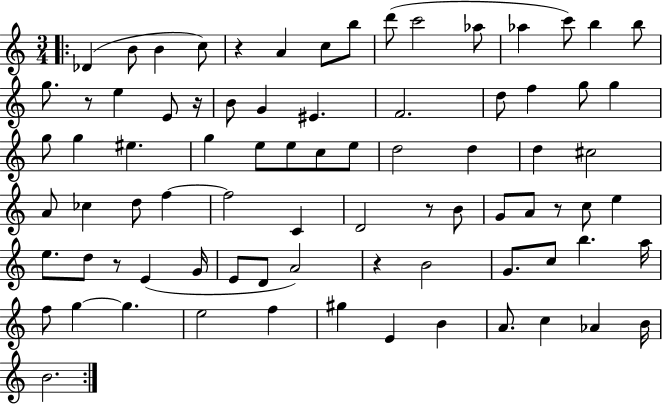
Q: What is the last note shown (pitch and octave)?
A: B4